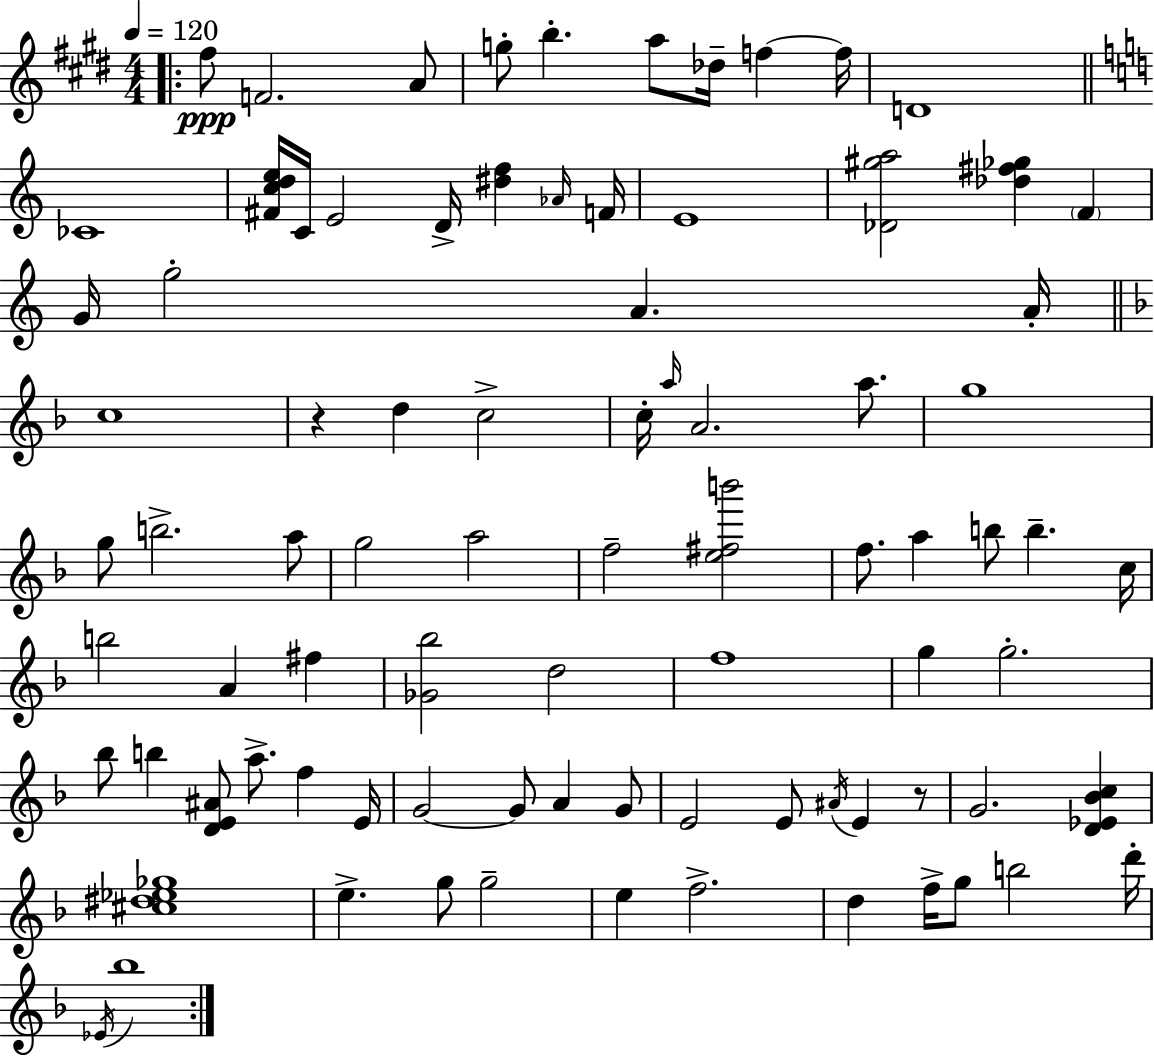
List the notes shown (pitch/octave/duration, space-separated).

F#5/e F4/h. A4/e G5/e B5/q. A5/e Db5/s F5/q F5/s D4/w Cb4/w [F#4,C5,D5,E5]/s C4/s E4/h D4/s [D#5,F5]/q {Ab4/s} F4/s E4/w [Db4,G#5,A5]/h [Db5,F#5,Gb5]/q F4/q G4/s G5/h A4/q. A4/s C5/w R/q D5/q C5/h C5/s {A5/s} A4/h. A5/e. G5/w G5/e B5/h. A5/e G5/h A5/h F5/h [E5,F#5,B6]/h F5/e. A5/q B5/e B5/q. C5/s B5/h A4/q F#5/q [Gb4,Bb5]/h D5/h F5/w G5/q G5/h. Bb5/e B5/q [D4,E4,A#4]/e A5/e. F5/q E4/s G4/h G4/e A4/q G4/e E4/h E4/e {A#4/s} E4/q R/e G4/h. [D4,Eb4,Bb4,C5]/q [C#5,D#5,Eb5,Gb5]/w E5/q. G5/e G5/h E5/q F5/h. D5/q F5/s G5/e B5/h D6/s {Eb4/s} Bb5/w